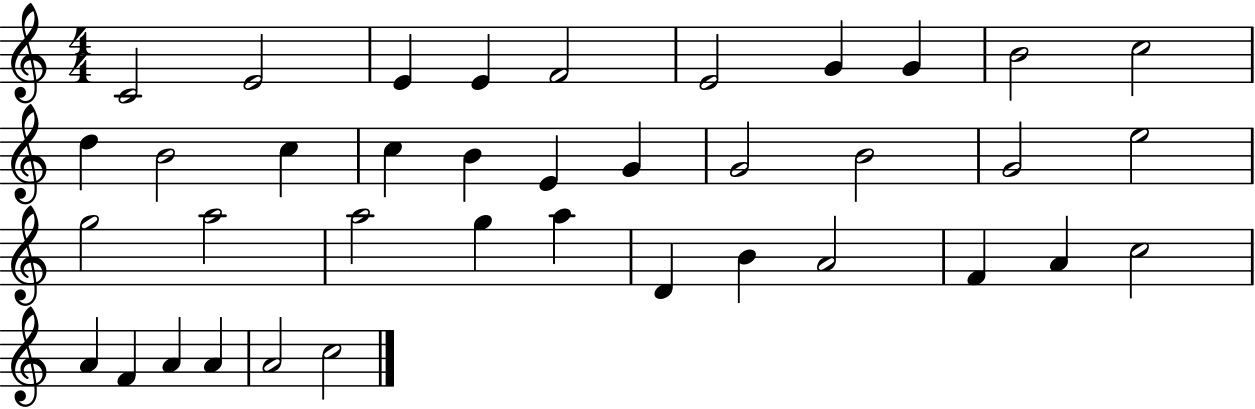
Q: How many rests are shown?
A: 0